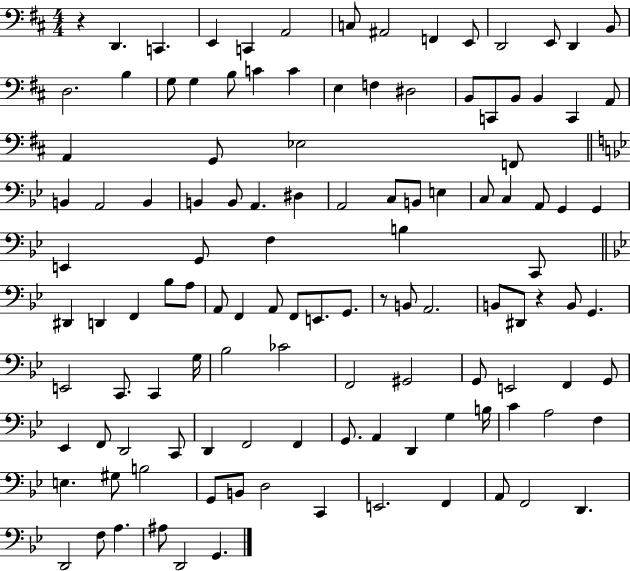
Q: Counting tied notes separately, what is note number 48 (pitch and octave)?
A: G2